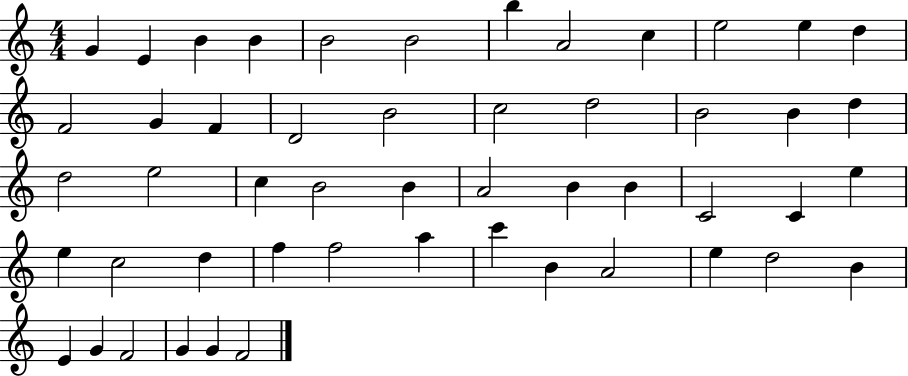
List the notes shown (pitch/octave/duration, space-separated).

G4/q E4/q B4/q B4/q B4/h B4/h B5/q A4/h C5/q E5/h E5/q D5/q F4/h G4/q F4/q D4/h B4/h C5/h D5/h B4/h B4/q D5/q D5/h E5/h C5/q B4/h B4/q A4/h B4/q B4/q C4/h C4/q E5/q E5/q C5/h D5/q F5/q F5/h A5/q C6/q B4/q A4/h E5/q D5/h B4/q E4/q G4/q F4/h G4/q G4/q F4/h